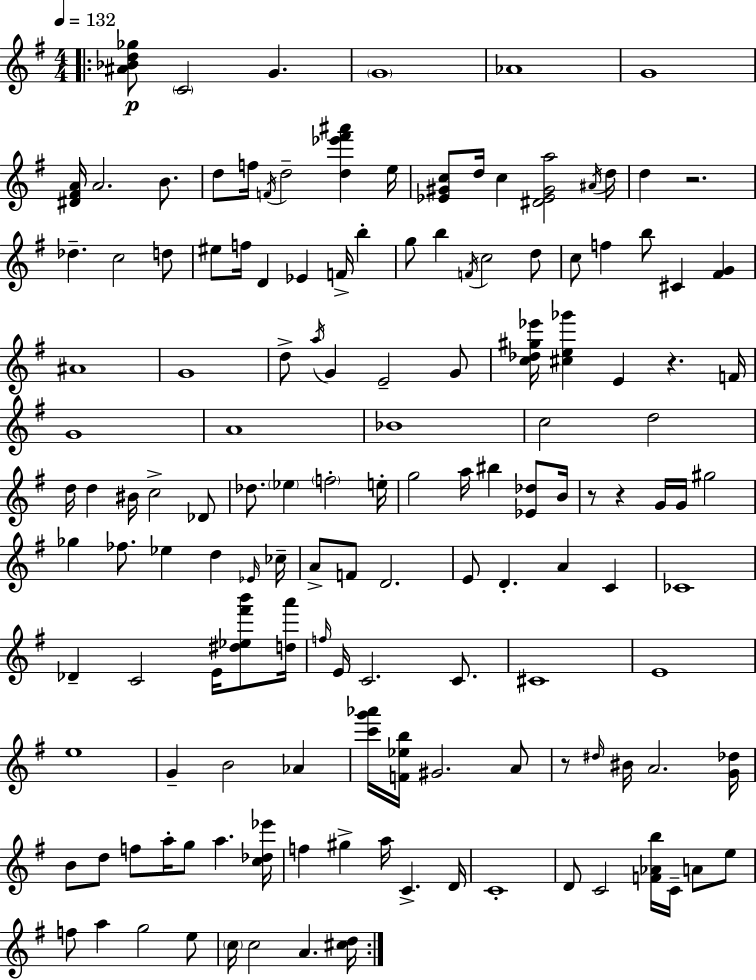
[A#4,Bb4,D5,Gb5]/e C4/h G4/q. G4/w Ab4/w G4/w [D#4,F#4,A4]/s A4/h. B4/e. D5/e F5/s {F4/s} D5/h [D5,Eb6,F#6,A#6]/q E5/s [Eb4,G#4,C5]/e D5/s C5/q [D#4,Eb4,G#4,A5]/h {A#4/s} D5/s D5/q R/h. Db5/q. C5/h D5/e E#5/e F5/s D4/q Eb4/q F4/s B5/q G5/e B5/q {F4/s} C5/h D5/e C5/e F5/q B5/e C#4/q [F#4,G4]/q A#4/w G4/w D5/e {A5/s} G4/q E4/h G4/e [C5,Db5,G#5,Eb6]/s [C#5,E5,Gb6]/q E4/q R/q. F4/s G4/w A4/w Bb4/w C5/h D5/h D5/s D5/q B#4/s C5/h Db4/e Db5/e. Eb5/q F5/h E5/s G5/h A5/s B#5/q [Eb4,Db5]/e B4/s R/e R/q G4/s G4/s G#5/h Gb5/q Fb5/e. Eb5/q D5/q {Eb4/s} Cb5/s A4/e F4/e D4/h. E4/e D4/q. A4/q C4/q Cb4/w Db4/q C4/h E4/s [D#5,Eb5,F#6,B6]/e [D5,A6]/s {F5/s} E4/s C4/h. C4/e. C#4/w E4/w E5/w G4/q B4/h Ab4/q [C6,G6,Ab6]/s [F4,Eb5,B5]/s G#4/h. A4/e R/e {D#5/s} B#4/s A4/h. [G4,Db5]/s B4/e D5/e F5/e A5/s G5/e A5/q. [C5,Db5,Eb6]/s F5/q G#5/q A5/s C4/q. D4/s C4/w D4/e C4/h [F4,Ab4,B5]/s C4/s A4/e E5/e F5/e A5/q G5/h E5/e C5/s C5/h A4/q. [C#5,D5]/s